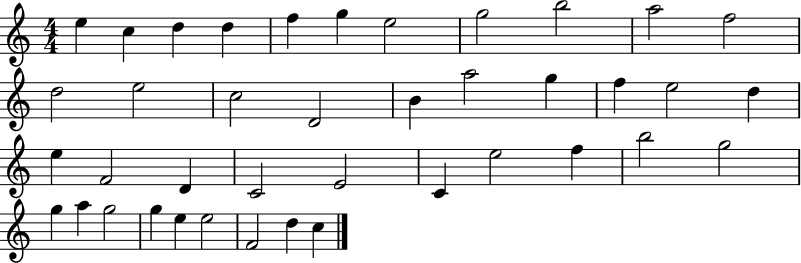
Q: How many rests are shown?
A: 0